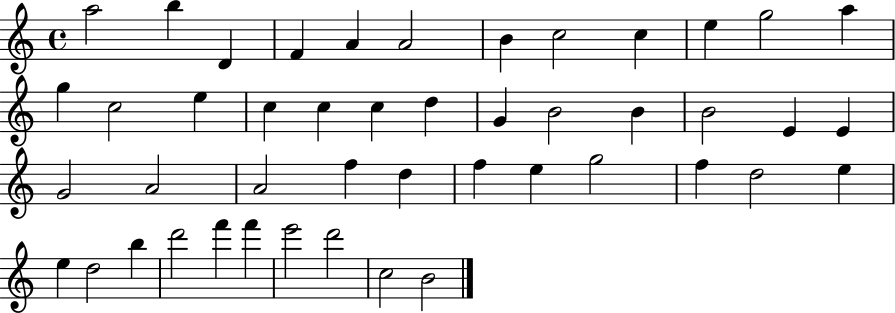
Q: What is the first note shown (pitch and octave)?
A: A5